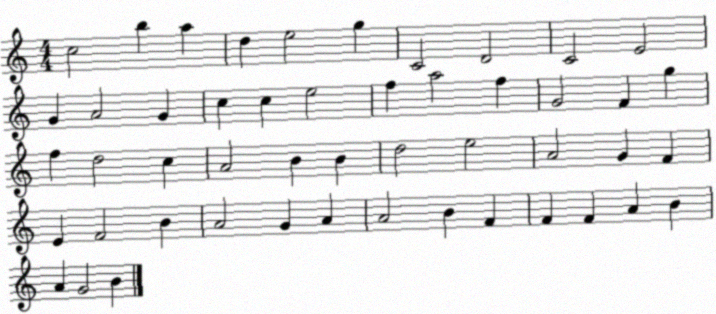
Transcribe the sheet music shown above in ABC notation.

X:1
T:
M:4/4
L:1/8
K:C
c4 b2 a2 | d2 e4 g2 | C4 D4 | C4 E4 |
G2 A4 G2 | c2 c2 e4 | f2 a4 f2 | G4 F2 g2 |
f2 d4 c2 | A4 B2 B2 | d4 e4 | A4 G2 F2 |
E2 F4 B2 | A4 G2 A2 | A4 B2 F2 | F2 F2 A2 B2 |
A2 G4 B2 |]